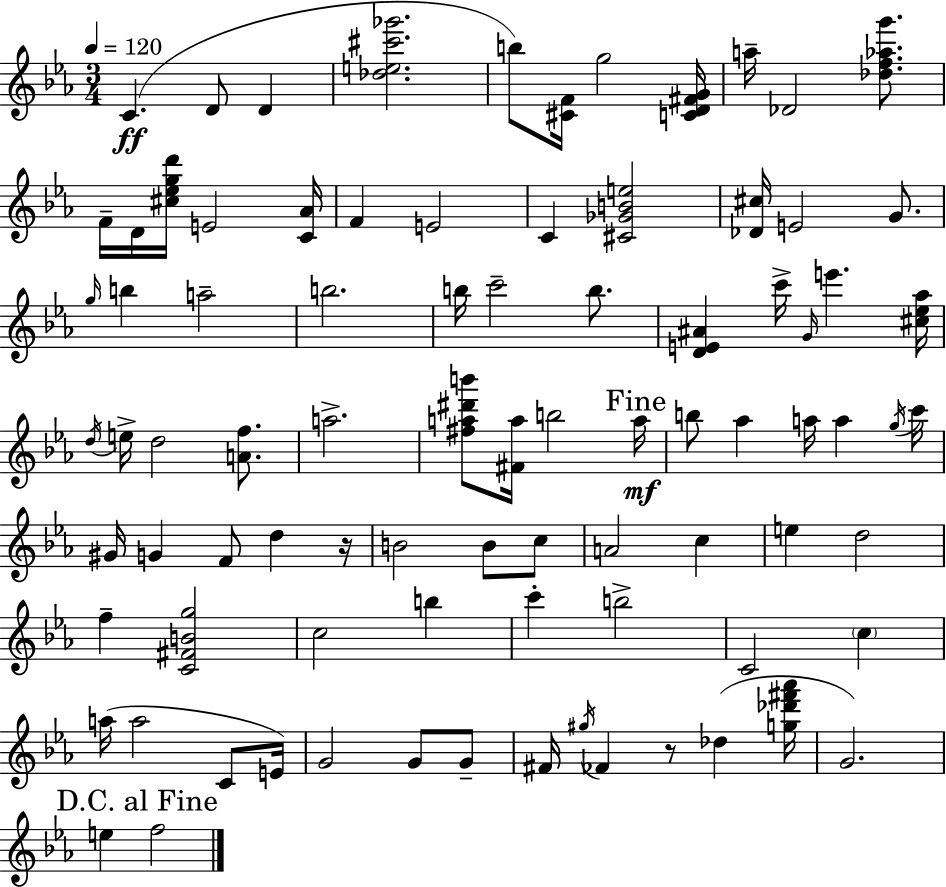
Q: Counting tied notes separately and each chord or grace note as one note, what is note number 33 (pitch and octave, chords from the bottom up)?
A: G4